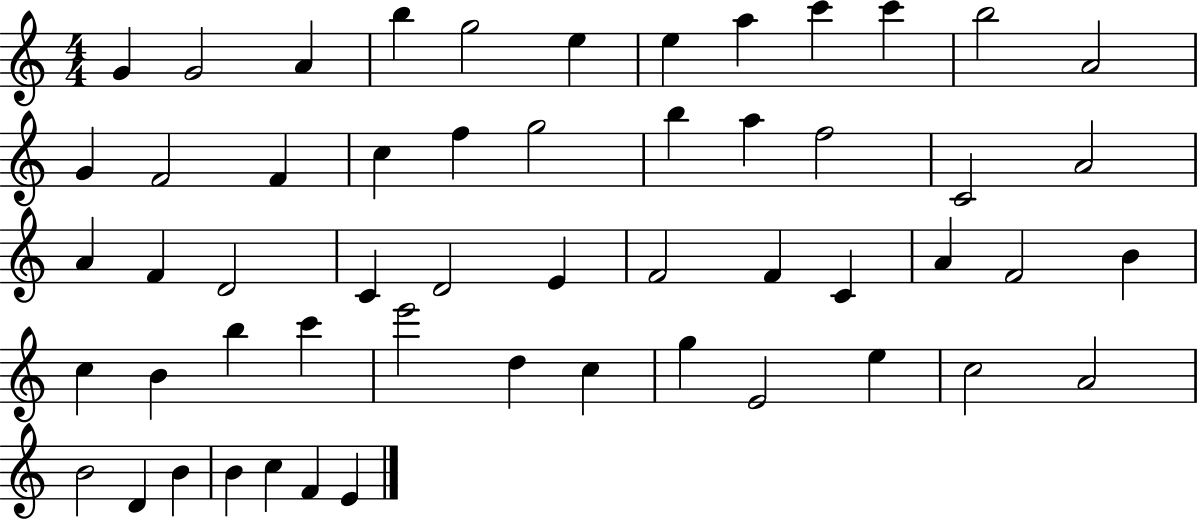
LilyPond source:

{
  \clef treble
  \numericTimeSignature
  \time 4/4
  \key c \major
  g'4 g'2 a'4 | b''4 g''2 e''4 | e''4 a''4 c'''4 c'''4 | b''2 a'2 | \break g'4 f'2 f'4 | c''4 f''4 g''2 | b''4 a''4 f''2 | c'2 a'2 | \break a'4 f'4 d'2 | c'4 d'2 e'4 | f'2 f'4 c'4 | a'4 f'2 b'4 | \break c''4 b'4 b''4 c'''4 | e'''2 d''4 c''4 | g''4 e'2 e''4 | c''2 a'2 | \break b'2 d'4 b'4 | b'4 c''4 f'4 e'4 | \bar "|."
}